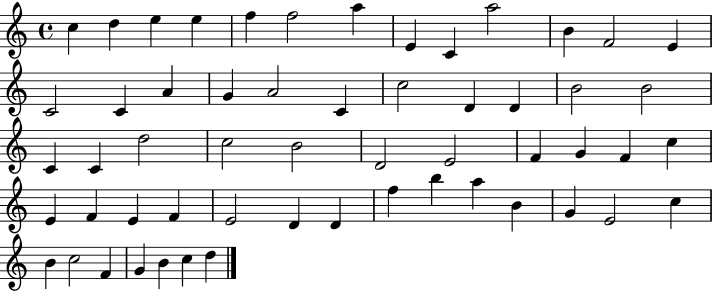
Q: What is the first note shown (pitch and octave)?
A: C5